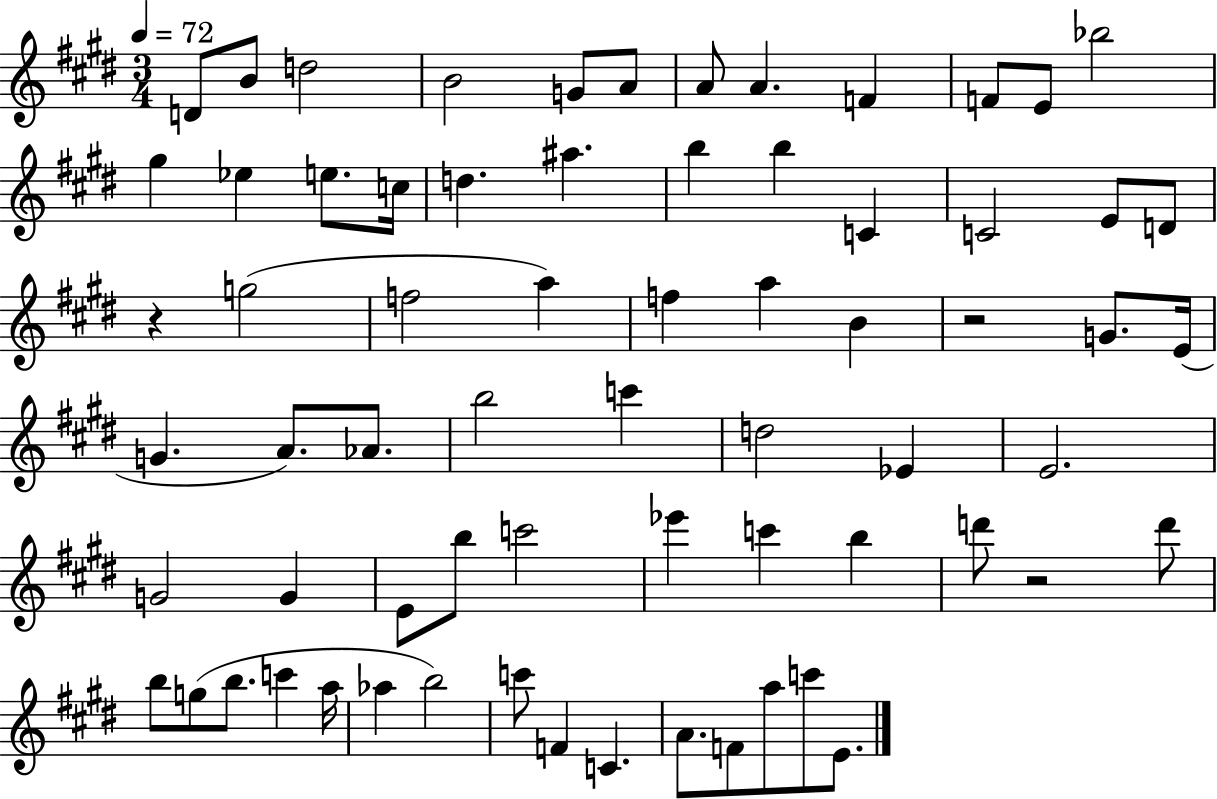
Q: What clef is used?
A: treble